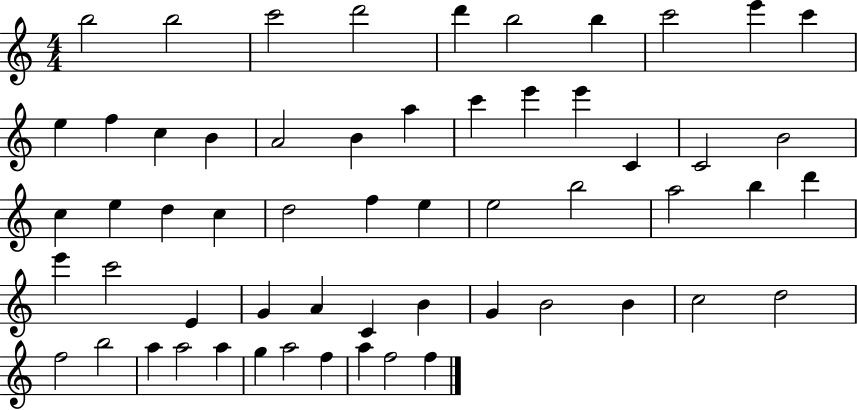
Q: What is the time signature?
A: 4/4